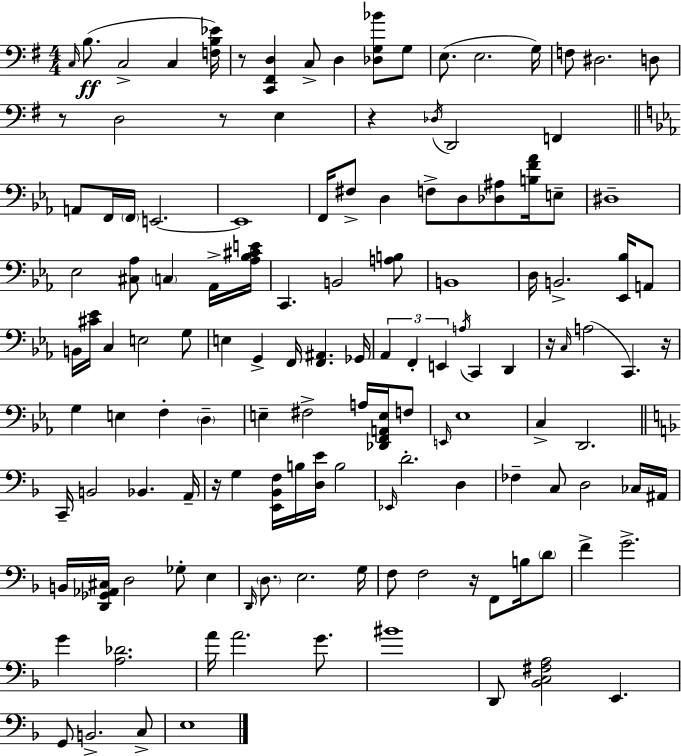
{C3/s} B3/e. C3/h C3/q [F3,B3,Eb4]/s R/e [C2,F#2,D3]/q C3/e D3/q [Db3,G3,Bb4]/e G3/e E3/e. E3/h. G3/s F3/e D#3/h. D3/e R/e D3/h R/e E3/q R/q {Db3/s} D2/h F2/q A2/e F2/s F2/s E2/h. E2/w F2/s F#3/e D3/q F3/e D3/e [Db3,A#3]/e [B3,F4,Ab4]/s E3/e D#3/w Eb3/h [C#3,Ab3]/e C3/q Ab2/s [Ab3,Bb3,C#4,E4]/s C2/q. B2/h [A3,B3]/e B2/w D3/s B2/h. [Eb2,Bb3]/s A2/e B2/s [C#4,Eb4]/s C3/q E3/h G3/e E3/q G2/q F2/s [F2,A#2]/q. Gb2/s 3(Ab2/q F2/q E2/q) {A3/s} C2/q D2/q R/s {C3/s} A3/h C2/q. R/s G3/q E3/q F3/q D3/q E3/q F#3/h A3/s [Db2,F2,A2,E3]/s F3/e {E2/s} Eb3/w C3/q D2/h. C2/s B2/h Bb2/q. A2/s R/s G3/q [E2,Bb2,F3]/s B3/s [D3,E4]/s B3/h {Eb2/s} D4/h. D3/q Fb3/q C3/e D3/h Cb3/s A#2/s B2/s [D2,Gb2,Ab2,C#3]/s D3/h Gb3/e E3/q {D2/s} D3/e. E3/h. G3/s F3/e F3/h R/s F2/e B3/s D4/e F4/q G4/h. G4/q [A3,Db4]/h. A4/s A4/h. G4/e. B#4/w D2/e [Bb2,C3,F#3,A3]/h E2/q. G2/e B2/h. C3/e E3/w